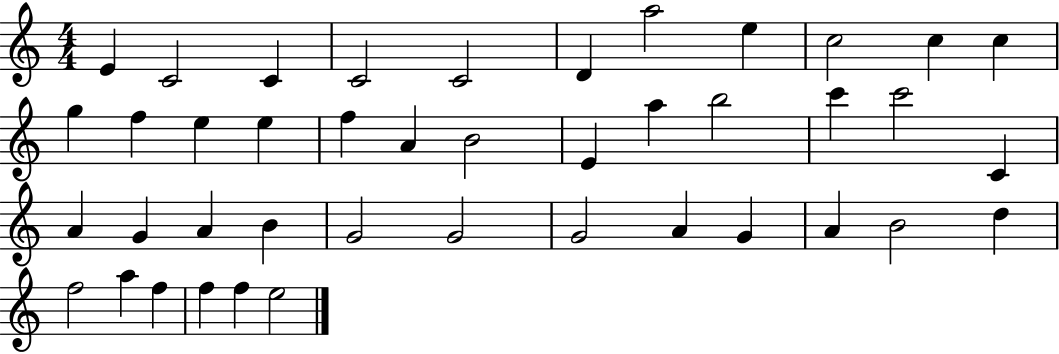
{
  \clef treble
  \numericTimeSignature
  \time 4/4
  \key c \major
  e'4 c'2 c'4 | c'2 c'2 | d'4 a''2 e''4 | c''2 c''4 c''4 | \break g''4 f''4 e''4 e''4 | f''4 a'4 b'2 | e'4 a''4 b''2 | c'''4 c'''2 c'4 | \break a'4 g'4 a'4 b'4 | g'2 g'2 | g'2 a'4 g'4 | a'4 b'2 d''4 | \break f''2 a''4 f''4 | f''4 f''4 e''2 | \bar "|."
}